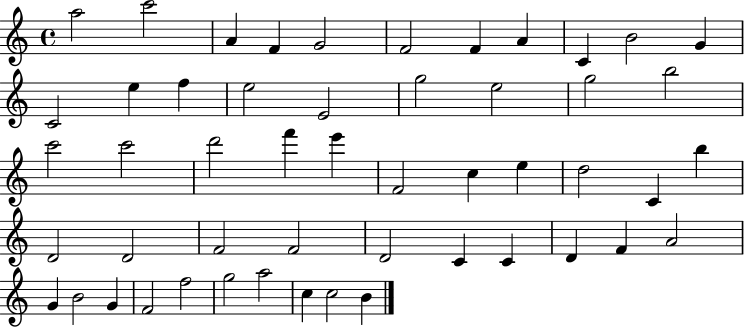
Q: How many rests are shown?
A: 0